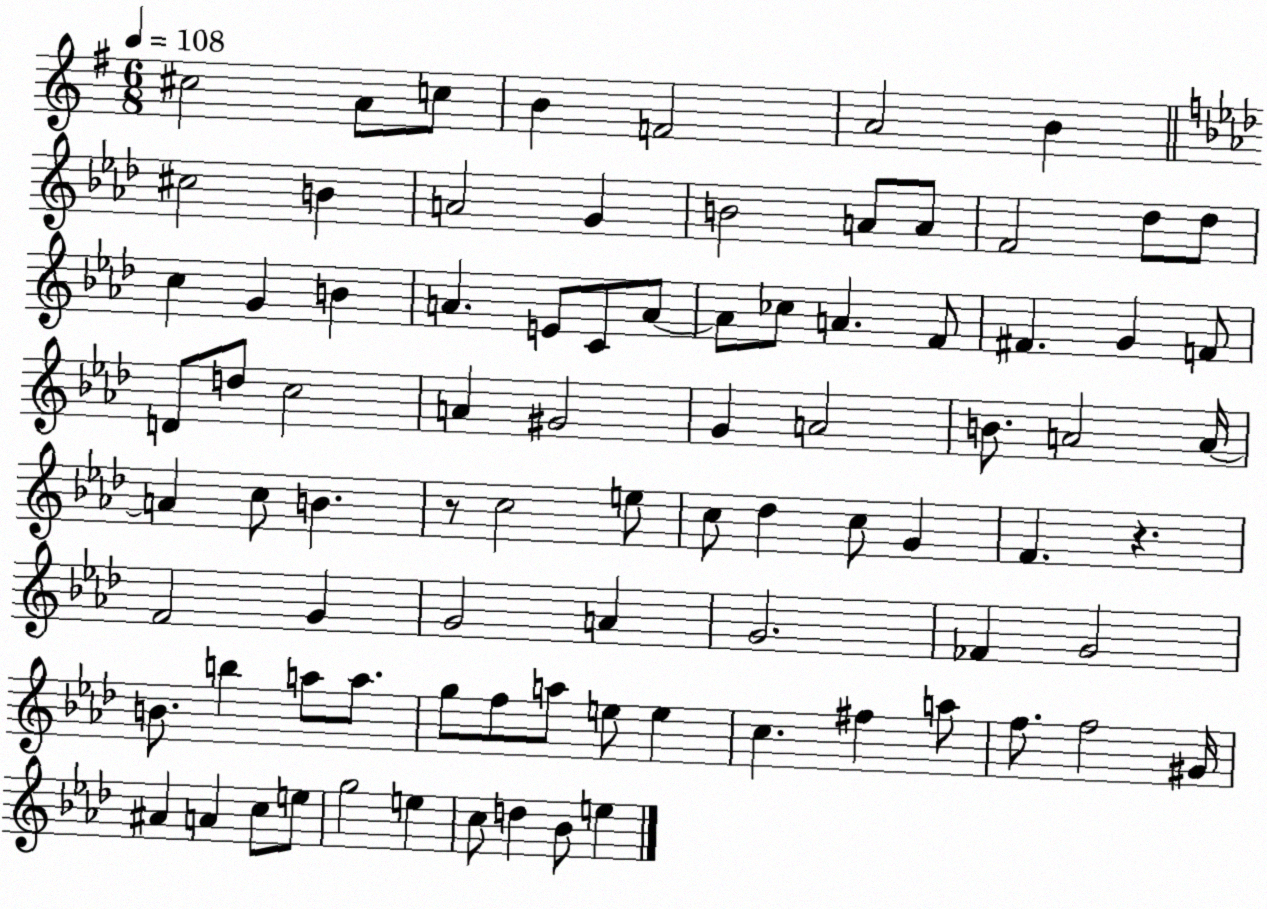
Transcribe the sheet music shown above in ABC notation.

X:1
T:
M:6/8
L:1/8
Q:1/4=108
K:G
^c4 A =c | B2 =F4 | A4 B2 ||
K:Fm
^c4 =B2 | =A4 G2 | =B4 =A =A | F4 d d |
c2 G2 =B2 | =A3 =E C =A- | =A _c =A3 F | ^F3 G2 =F |
=D =d c4 | =A2 ^G4 | G2 =A4 | =B3/2 =A4 =A/2- |
=A2 c =B3 | z c4 =e | c d2 c G2 | F3 z3 |
F4 G2 | G4 =A2 | G6 | _F2 G4 |
=B3/2 =b2 =a =a3/2 | g f =a =e =e2 | c3 ^f2 =a | f3/2 f4 ^G/2 |
^A2 =A2 c =e | g4 =e2 | c =d2 B =e2 |]